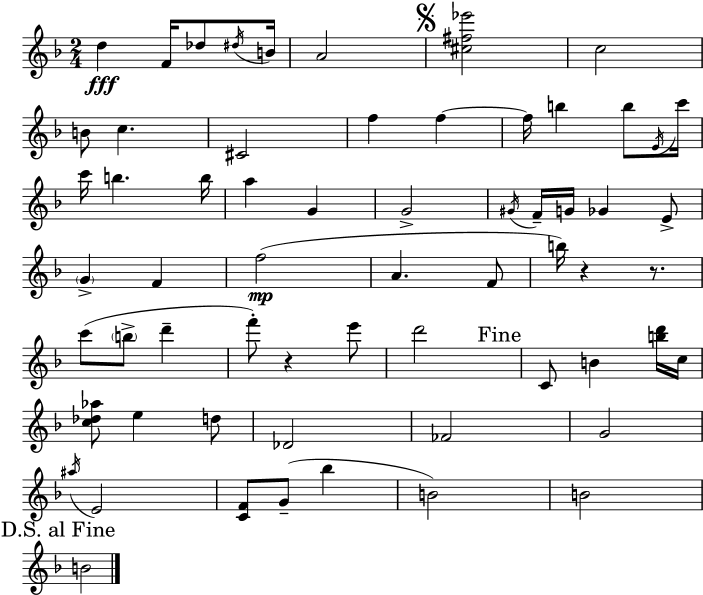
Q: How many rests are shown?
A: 3